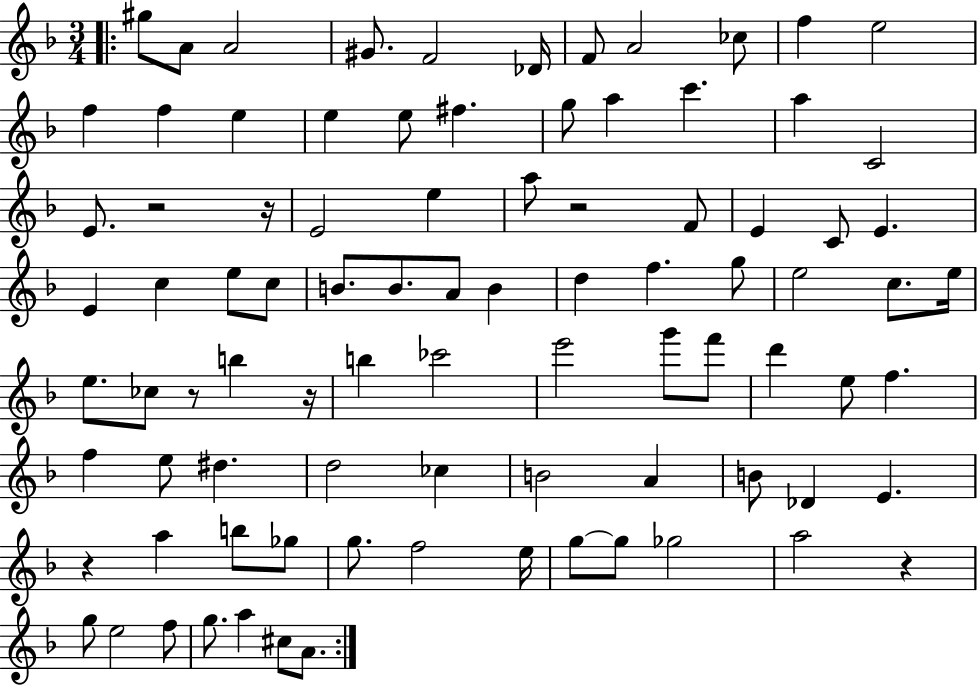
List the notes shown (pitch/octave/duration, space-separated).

G#5/e A4/e A4/h G#4/e. F4/h Db4/s F4/e A4/h Cb5/e F5/q E5/h F5/q F5/q E5/q E5/q E5/e F#5/q. G5/e A5/q C6/q. A5/q C4/h E4/e. R/h R/s E4/h E5/q A5/e R/h F4/e E4/q C4/e E4/q. E4/q C5/q E5/e C5/e B4/e. B4/e. A4/e B4/q D5/q F5/q. G5/e E5/h C5/e. E5/s E5/e. Cb5/e R/e B5/q R/s B5/q Cb6/h E6/h G6/e F6/e D6/q E5/e F5/q. F5/q E5/e D#5/q. D5/h Cb5/q B4/h A4/q B4/e Db4/q E4/q. R/q A5/q B5/e Gb5/e G5/e. F5/h E5/s G5/e G5/e Gb5/h A5/h R/q G5/e E5/h F5/e G5/e. A5/q C#5/e A4/e.